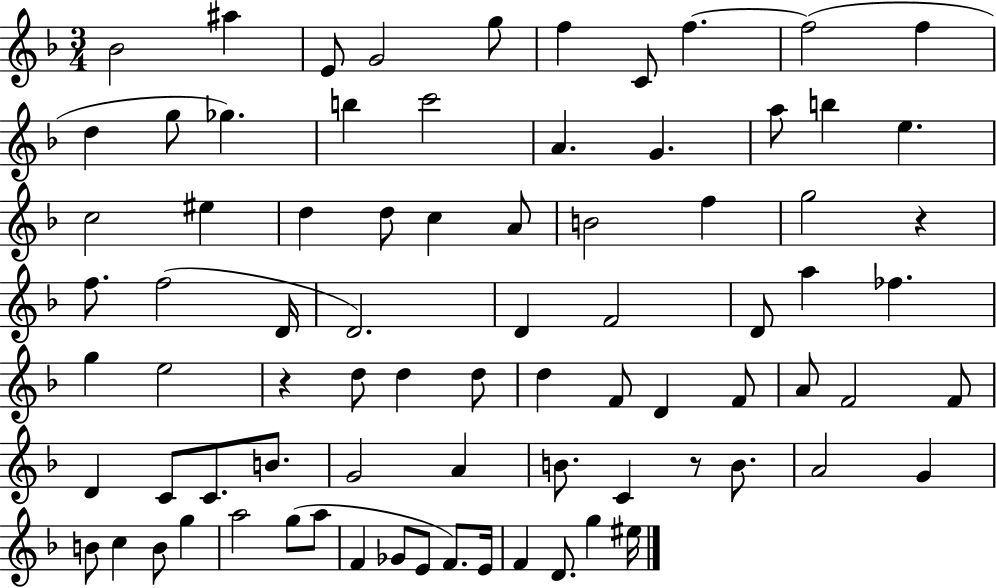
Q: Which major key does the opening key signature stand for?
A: F major